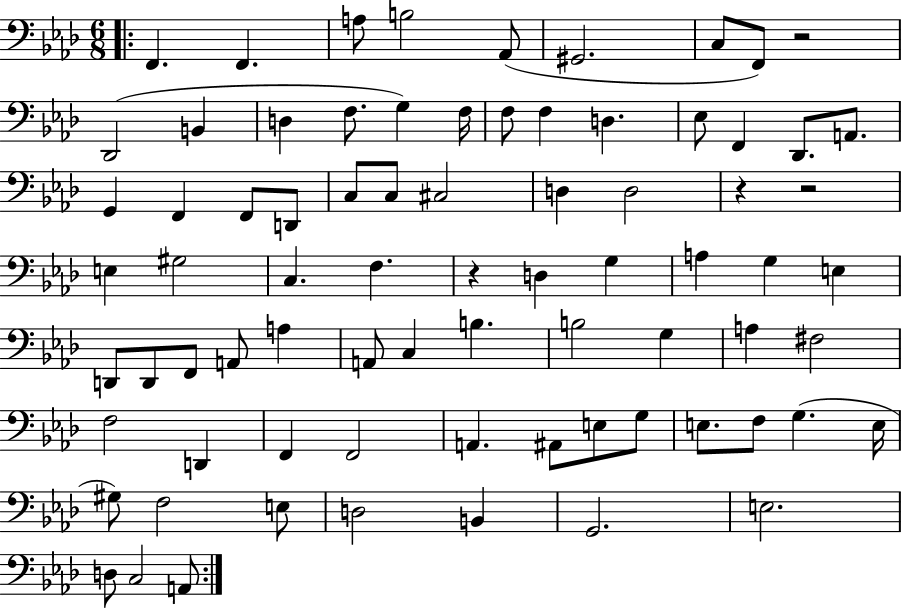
F2/q. F2/q. A3/e B3/h Ab2/e G#2/h. C3/e F2/e R/h Db2/h B2/q D3/q F3/e. G3/q F3/s F3/e F3/q D3/q. Eb3/e F2/q Db2/e. A2/e. G2/q F2/q F2/e D2/e C3/e C3/e C#3/h D3/q D3/h R/q R/h E3/q G#3/h C3/q. F3/q. R/q D3/q G3/q A3/q G3/q E3/q D2/e D2/e F2/e A2/e A3/q A2/e C3/q B3/q. B3/h G3/q A3/q F#3/h F3/h D2/q F2/q F2/h A2/q. A#2/e E3/e G3/e E3/e. F3/e G3/q. E3/s G#3/e F3/h E3/e D3/h B2/q G2/h. E3/h. D3/e C3/h A2/e